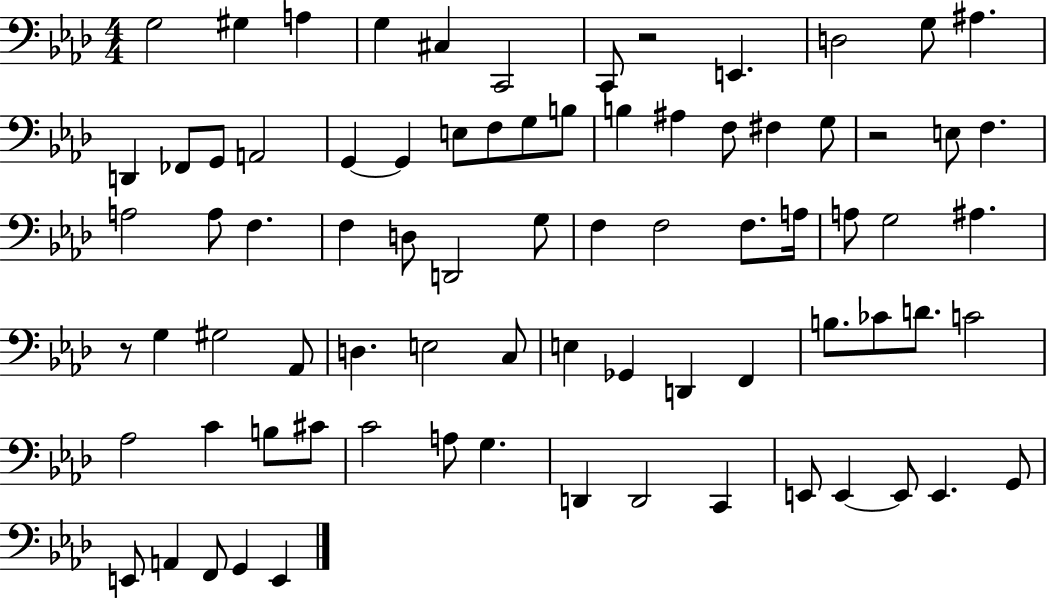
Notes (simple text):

G3/h G#3/q A3/q G3/q C#3/q C2/h C2/e R/h E2/q. D3/h G3/e A#3/q. D2/q Fb2/e G2/e A2/h G2/q G2/q E3/e F3/e G3/e B3/e B3/q A#3/q F3/e F#3/q G3/e R/h E3/e F3/q. A3/h A3/e F3/q. F3/q D3/e D2/h G3/e F3/q F3/h F3/e. A3/s A3/e G3/h A#3/q. R/e G3/q G#3/h Ab2/e D3/q. E3/h C3/e E3/q Gb2/q D2/q F2/q B3/e. Cb4/e D4/e. C4/h Ab3/h C4/q B3/e C#4/e C4/h A3/e G3/q. D2/q D2/h C2/q E2/e E2/q E2/e E2/q. G2/e E2/e A2/q F2/e G2/q E2/q